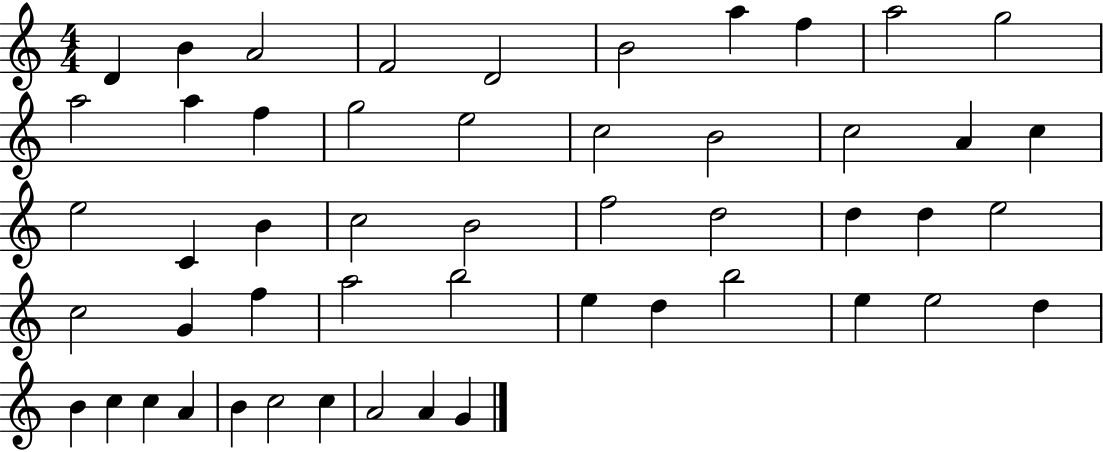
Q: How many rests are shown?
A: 0